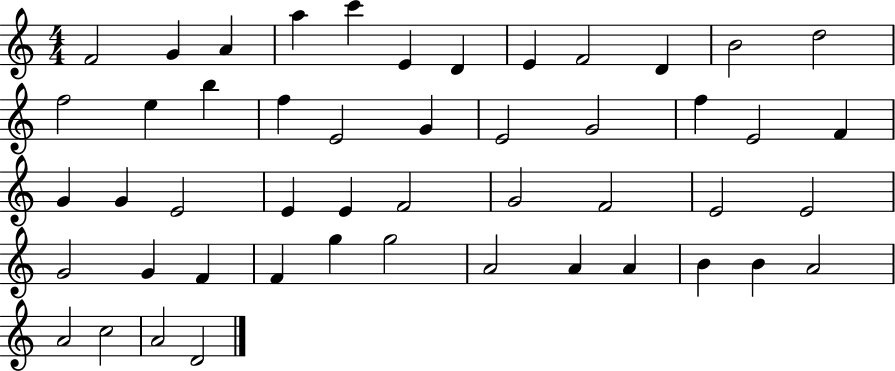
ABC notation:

X:1
T:
M:4/4
L:1/8
K:C
F4 G2 A2 | a2 c'2 E2 D2 | E2 F4 D2 | B4 d4 |
f4 e2 b2 | f2 E4 G2 | E4 G4 | f2 E4 F2 |
G2 G2 E4 | E2 E2 F4 | G4 F4 | E4 E4 |
G4 G2 F2 | F2 g2 g4 | A4 A2 A2 | B2 B2 A4 |
A4 c4 | A4 D4 |]